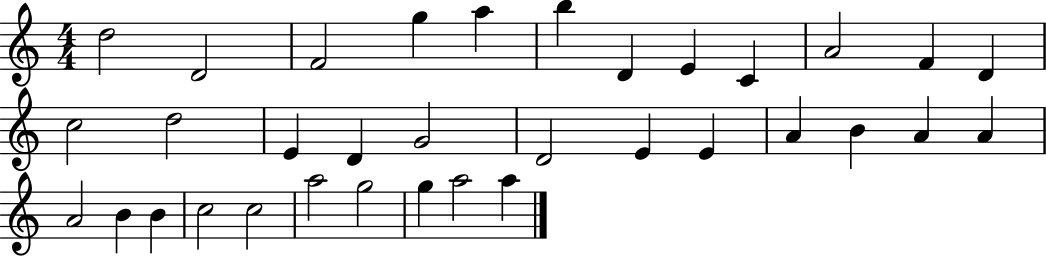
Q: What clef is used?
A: treble